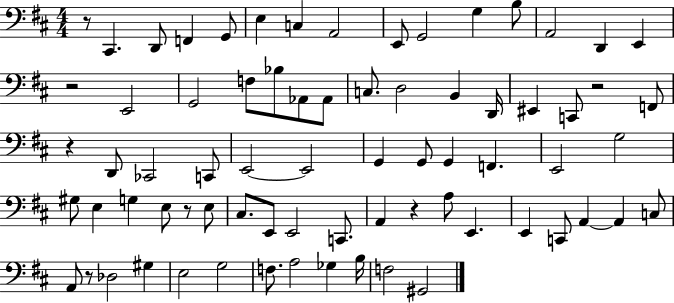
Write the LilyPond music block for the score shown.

{
  \clef bass
  \numericTimeSignature
  \time 4/4
  \key d \major
  r8 cis,4. d,8 f,4 g,8 | e4 c4 a,2 | e,8 g,2 g4 b8 | a,2 d,4 e,4 | \break r2 e,2 | g,2 f8 bes8 aes,8 aes,8 | c8. d2 b,4 d,16 | eis,4 c,8 r2 f,8 | \break r4 d,8 ces,2 c,8 | e,2~ e,2 | g,4 g,8 g,4 f,4. | e,2 g2 | \break gis8 e4 g4 e8 r8 e8 | cis8. e,8 e,2 c,8. | a,4 r4 a8 e,4. | e,4 c,8 a,4~ a,4 c8 | \break a,8 r8 des2 gis4 | e2 g2 | f8. a2 ges4 b16 | f2 gis,2 | \break \bar "|."
}